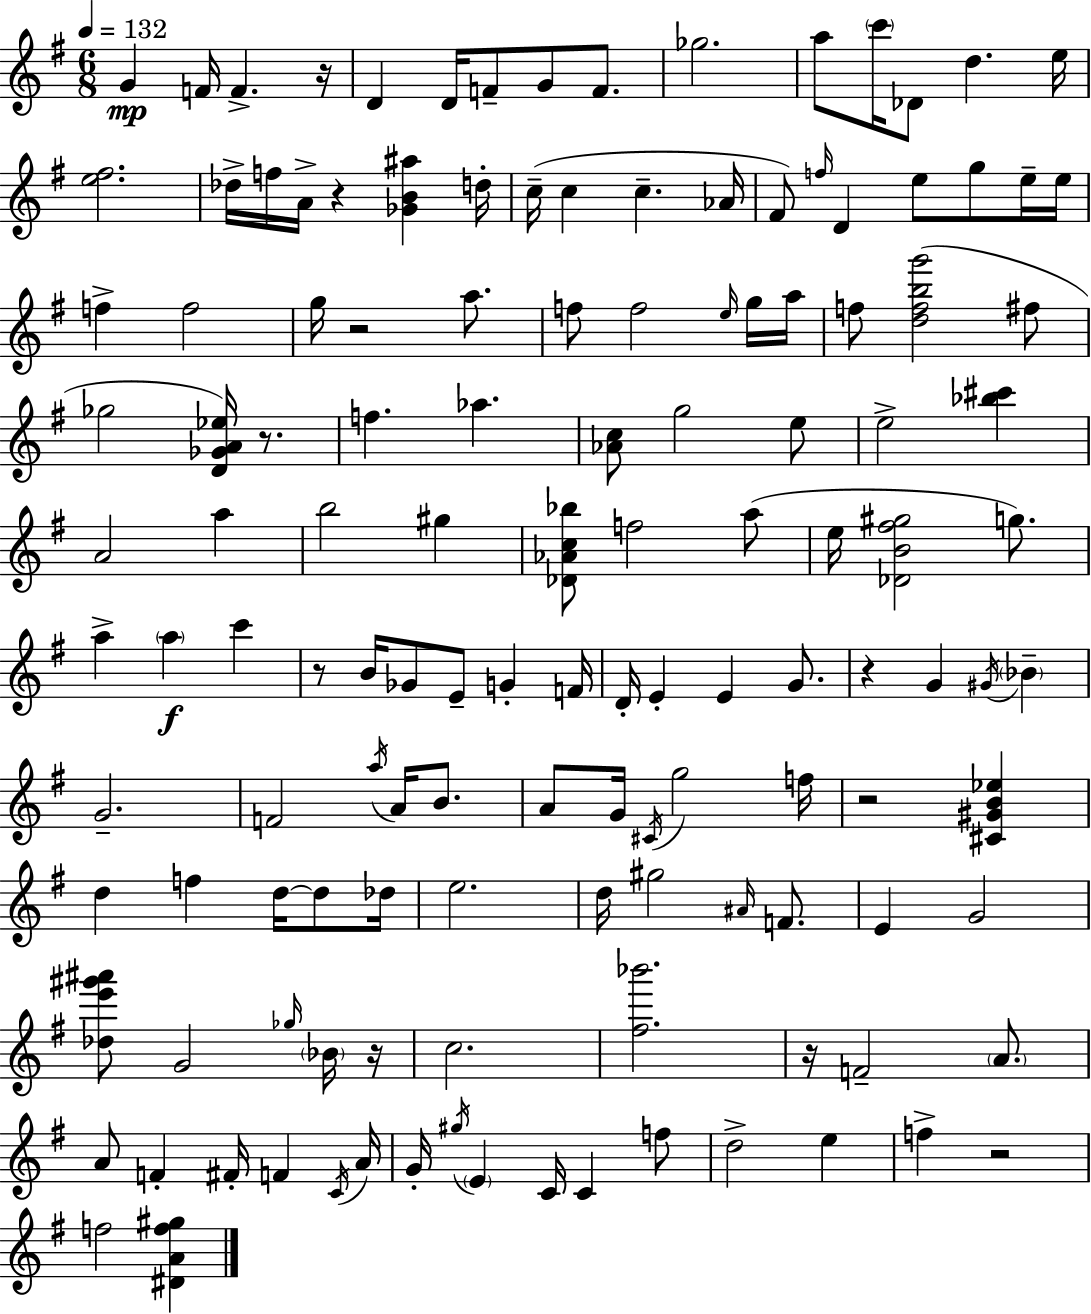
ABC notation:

X:1
T:
M:6/8
L:1/8
Q:1/4=132
K:Em
!mp!G2 =F/2 !accent!=F3 z/2 | D2 D/2 !tenuto!=F G =F3/2 | _g6 | a c'/2 _D =d3 e/2 |
[ef]6 | !accent!_d/2 =f/2 !accent!A/2 z2 [_GB^a]2 .=d/2 | (!tenuto!c/2 c2 !tenuto!c3 _A/2 | F) {=f/2} D2 e g !tenuto!e/2 e/2 |
!accent!=f2 =f4 | g/2 z4 a3/2 | =f =f4 {e/2} g/2 a/2 | =f ([d=fbg']4 ^f |
_g4 [D_GA_e]/2) z3/2 | =f3 _a3 | [_Ac] g4 e | !accent!e4 [_b^c']2 |
A4 a2 | b4 ^g2 | [_D_Ac_b] =f4 (=a | e/2 [_DBf^g]4 =g3/2) |
!accent!a2 !f!a2 c'2 | z B/2 _G !tenuto!E .=G2 =F/2 | .D/2 .E2 E2 G3/2 | z2 G2 {/^G/2} !tenuto!_B2 |
!tenuto!G6 | =F4 {/a/2} A/2 B3/2 | A G/2 {/^C/2} g4 =f/2 | z4 [^C^GB_e]2 |
d2 =f2 d/2- d _d/2 | e6 | d/2 ^g4 {^A/2} =F3/2 | E2 G4 |
[_de'^g'^a'] =G4 {_g/2} _B/2 z/2 | c6 | [f_b']6 | z/2 !tenuto!=F4 A3/2 |
A .=F2 .^F/2 =F2 {/C/2} A/2 | .G/2 {/^g/2} E2 C/2 C2 =f | !accent!d4 e2 | !accent!=f2 z4 |
=f4 [^DA=f^g]2 |]